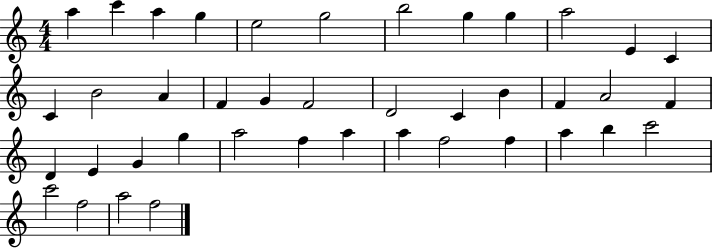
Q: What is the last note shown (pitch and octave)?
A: F5